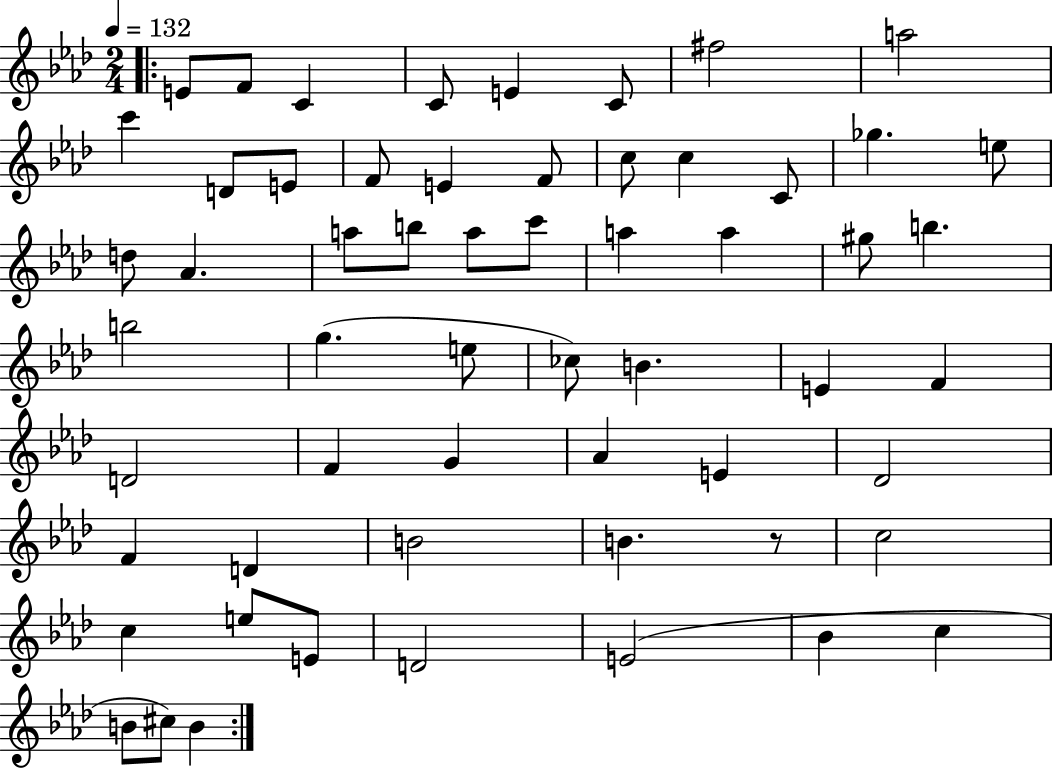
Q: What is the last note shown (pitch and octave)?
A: B4